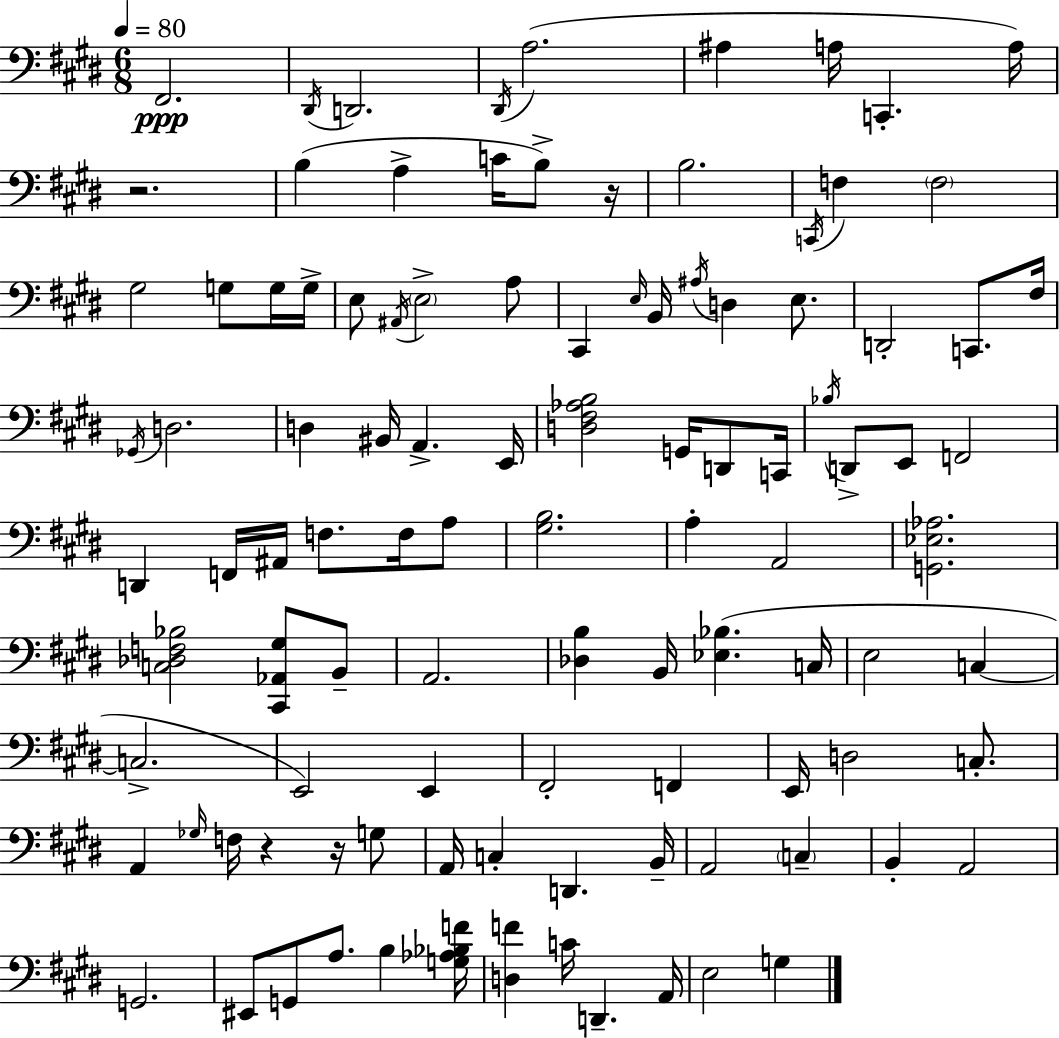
{
  \clef bass
  \numericTimeSignature
  \time 6/8
  \key e \major
  \tempo 4 = 80
  fis,2.\ppp | \acciaccatura { dis,16 } d,2. | \acciaccatura { dis,16 }( a2. | ais4 a16 c,4.-. a16) | \break r2. | b4( a4-> c'16 b8->) r16 | b2. | \acciaccatura { c,16 } f4 \parenthesize f2 | \break gis2 g8 g16 g16-> | e8 \acciaccatura { ais,16 } \parenthesize e2-> a8 | cis,4 \grace { e16 } b,16 \acciaccatura { ais16 } d4 e8. | d,2-. c,8. fis16 | \break \acciaccatura { ges,16 } d2. | d4 bis,16 a,4.-> e,16 | <d fis aes b>2 g,16 d,8 c,16 | \acciaccatura { bes16 } d,8-> e,8 f,2 | \break d,4 f,16 ais,16 f8. f16 a8 | <gis b>2. | a4-. a,2 | <g, ees aes>2. | \break <c des f bes>2 <cis, aes, gis>8 b,8-- | a,2. | <des b>4 b,16 <ees bes>4.( c16 | e2 c4~ | \break c2.-> | e,2) e,4 | fis,2-. f,4 | e,16 d2 c8.-. | \break a,4 \grace { ges16 } f16 r4 r16 g8 | a,16 c4-. d,4. b,16-- | a,2 \parenthesize c4-- | b,4-. a,2 | \break g,2. | eis,8 g,8 a8. b4 <g aes bes f'>16 | <d f'>4 c'16 d,4.-- a,16 | e2 g4 | \break \bar "|."
}